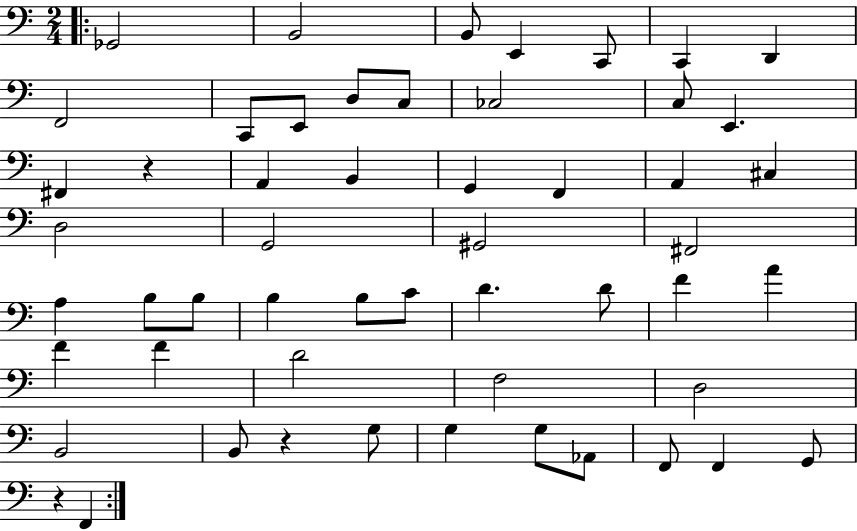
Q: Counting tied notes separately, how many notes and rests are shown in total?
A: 54